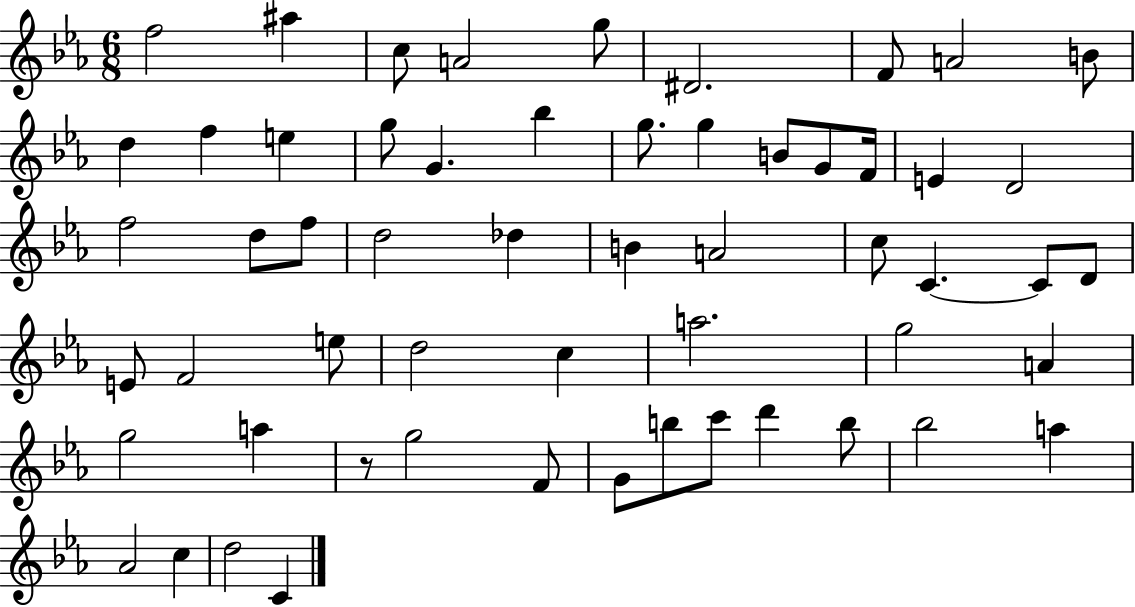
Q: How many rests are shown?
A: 1